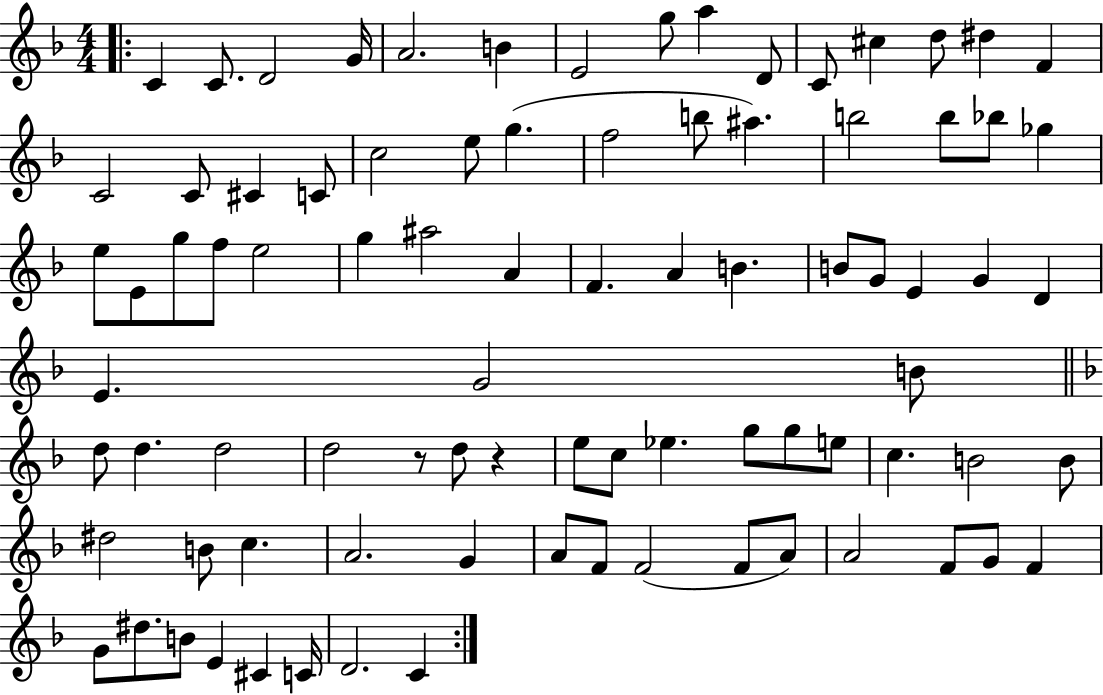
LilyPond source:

{
  \clef treble
  \numericTimeSignature
  \time 4/4
  \key f \major
  \repeat volta 2 { \bar ".|:" c'4 c'8. d'2 g'16 | a'2. b'4 | e'2 g''8 a''4 d'8 | c'8 cis''4 d''8 dis''4 f'4 | \break c'2 c'8 cis'4 c'8 | c''2 e''8 g''4.( | f''2 b''8 ais''4.) | b''2 b''8 bes''8 ges''4 | \break e''8 e'8 g''8 f''8 e''2 | g''4 ais''2 a'4 | f'4. a'4 b'4. | b'8 g'8 e'4 g'4 d'4 | \break e'4. g'2 b'8 | \bar "||" \break \key f \major d''8 d''4. d''2 | d''2 r8 d''8 r4 | e''8 c''8 ees''4. g''8 g''8 e''8 | c''4. b'2 b'8 | \break dis''2 b'8 c''4. | a'2. g'4 | a'8 f'8 f'2( f'8 a'8) | a'2 f'8 g'8 f'4 | \break g'8 dis''8. b'8 e'4 cis'4 c'16 | d'2. c'4 | }
}